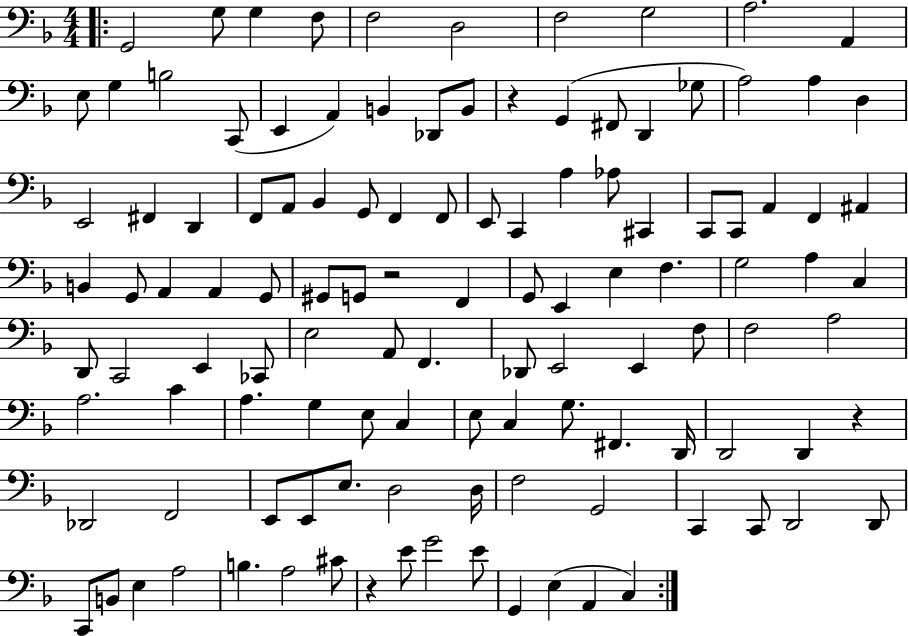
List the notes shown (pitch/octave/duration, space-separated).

G2/h G3/e G3/q F3/e F3/h D3/h F3/h G3/h A3/h. A2/q E3/e G3/q B3/h C2/e E2/q A2/q B2/q Db2/e B2/e R/q G2/q F#2/e D2/q Gb3/e A3/h A3/q D3/q E2/h F#2/q D2/q F2/e A2/e Bb2/q G2/e F2/q F2/e E2/e C2/q A3/q Ab3/e C#2/q C2/e C2/e A2/q F2/q A#2/q B2/q G2/e A2/q A2/q G2/e G#2/e G2/e R/h F2/q G2/e E2/q E3/q F3/q. G3/h A3/q C3/q D2/e C2/h E2/q Cb2/e E3/h A2/e F2/q. Db2/e E2/h E2/q F3/e F3/h A3/h A3/h. C4/q A3/q. G3/q E3/e C3/q E3/e C3/q G3/e. F#2/q. D2/s D2/h D2/q R/q Db2/h F2/h E2/e E2/e E3/e. D3/h D3/s F3/h G2/h C2/q C2/e D2/h D2/e C2/e B2/e E3/q A3/h B3/q. A3/h C#4/e R/q E4/e G4/h E4/e G2/q E3/q A2/q C3/q